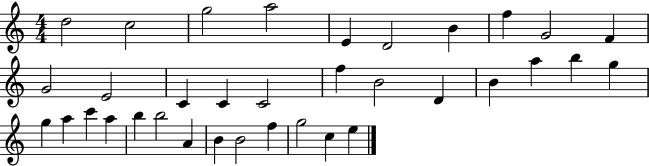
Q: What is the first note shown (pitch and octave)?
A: D5